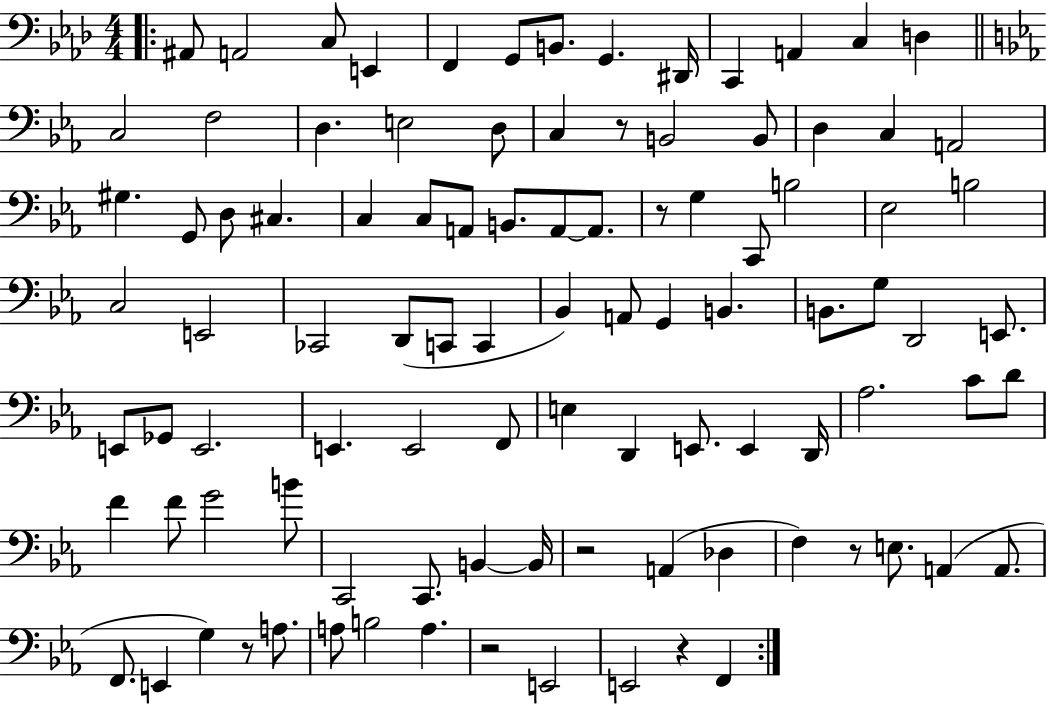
A#2/e A2/h C3/e E2/q F2/q G2/e B2/e. G2/q. D#2/s C2/q A2/q C3/q D3/q C3/h F3/h D3/q. E3/h D3/e C3/q R/e B2/h B2/e D3/q C3/q A2/h G#3/q. G2/e D3/e C#3/q. C3/q C3/e A2/e B2/e. A2/e A2/e. R/e G3/q C2/e B3/h Eb3/h B3/h C3/h E2/h Cb2/h D2/e C2/e C2/q Bb2/q A2/e G2/q B2/q. B2/e. G3/e D2/h E2/e. E2/e Gb2/e E2/h. E2/q. E2/h F2/e E3/q D2/q E2/e. E2/q D2/s Ab3/h. C4/e D4/e F4/q F4/e G4/h B4/e C2/h C2/e. B2/q B2/s R/h A2/q Db3/q F3/q R/e E3/e. A2/q A2/e. F2/e. E2/q G3/q R/e A3/e. A3/e B3/h A3/q. R/h E2/h E2/h R/q F2/q